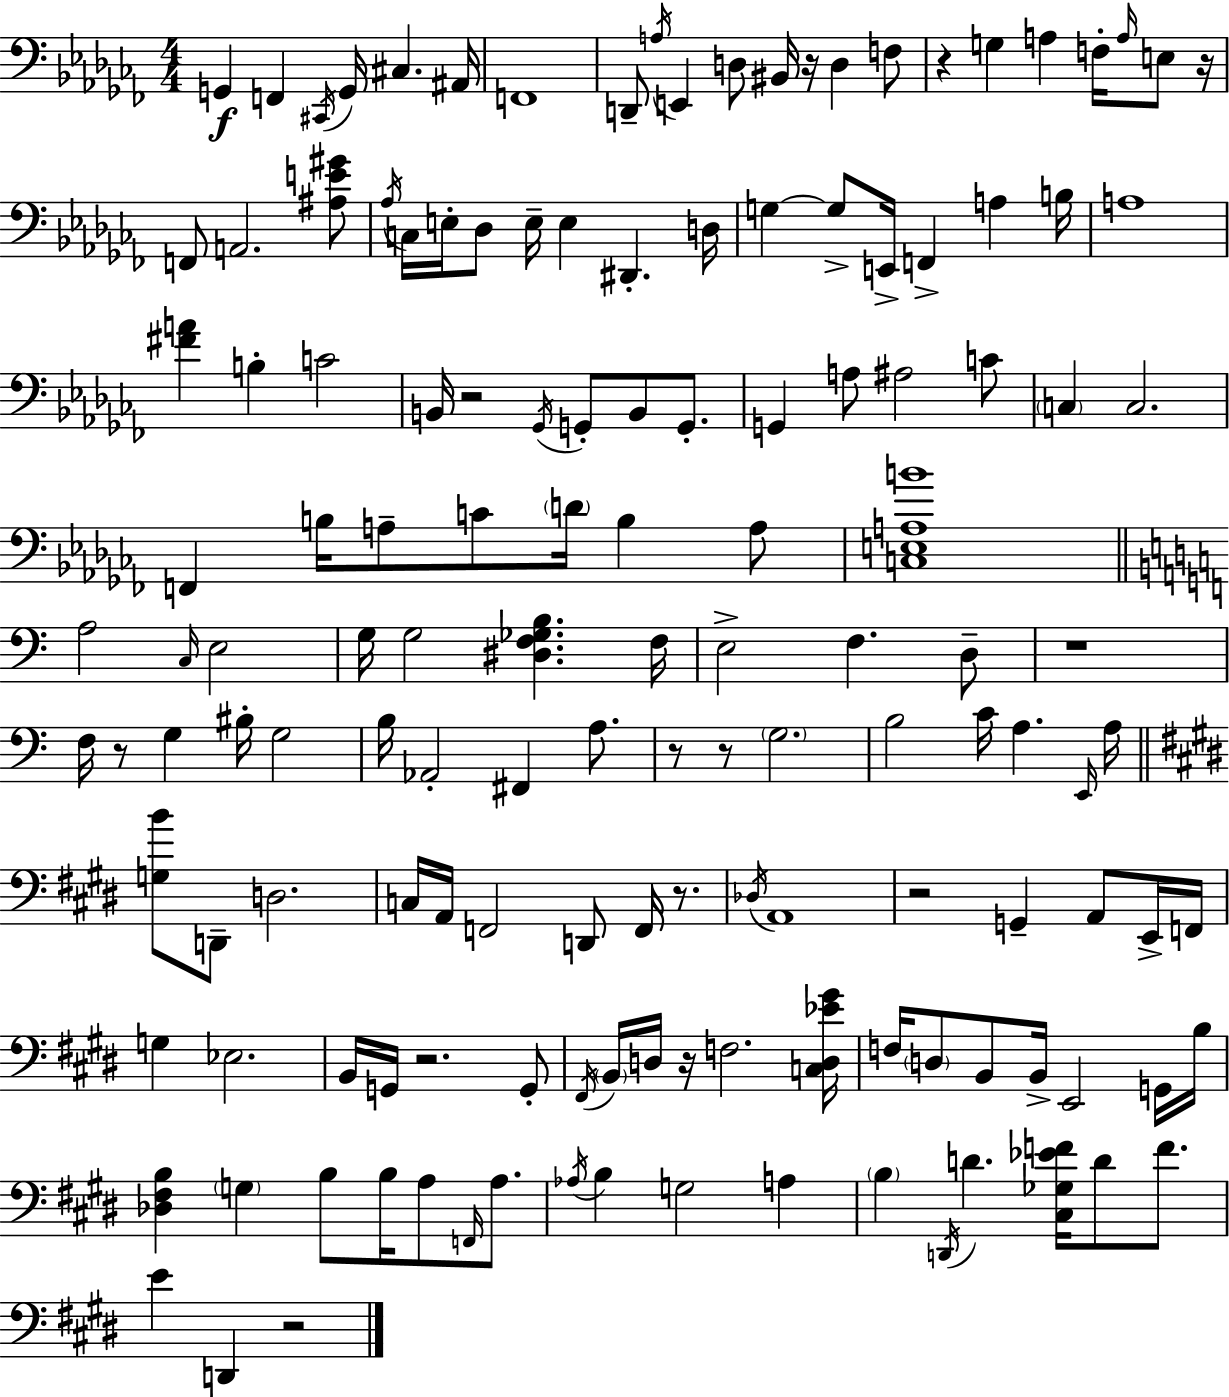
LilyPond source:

{
  \clef bass
  \numericTimeSignature
  \time 4/4
  \key aes \minor
  g,4\f f,4 \acciaccatura { cis,16 } g,16 cis4. ais,16 | f,1 | d,8-- \acciaccatura { a16 } e,4 d8 bis,16 r16 d4 f8 | r4 g4 a4 f16-. \grace { a16 } e8 r16 | \break f,8 a,2. <ais e' gis'>8 | \acciaccatura { aes16 } c16 e16-. des8 e16-- e4 dis,4.-. d16 | g4~ g8-> e,16-> f,4-> a4 b16 | a1 | \break <fis' a'>4 b4-. c'2 | b,16 r2 \acciaccatura { ges,16 } g,8-. b,8 g,8.-. | g,4 a8 ais2 c'8 | \parenthesize c4 c2. | \break f,4 b16 a8-- c'8 \parenthesize d'16 b4 a8 | <c e a b'>1 | \bar "||" \break \key a \minor a2 \grace { c16 } e2 | g16 g2 <dis f ges b>4. f16 | e2-> f4. d8-- | r1 | \break f16 r8 g4 bis16-. g2 | b16 aes,2-. fis,4 a8. | r8 r8 \parenthesize g2. | b2 c'16 a4. \grace { e,16 } a16 | \break \bar "||" \break \key e \major <g b'>8 d,8-- d2. | c16 a,16 f,2 d,8 f,16 r8. | \acciaccatura { des16 } a,1 | r2 g,4-- a,8 e,16-> f,16 | \break g4 ees2. | b,16 g,16 r2. g,8-. | \acciaccatura { fis,16 } \parenthesize b,16 d16 r16 f2. <c d ees' gis'>16 | f16 \parenthesize d8 b,8 b,16-> e,2 g,16 b16 | \break <des fis b>4 \parenthesize g4 b8 b16 a8 \grace { f,16 } a8. | \acciaccatura { aes16 } b4 g2 a4 | \parenthesize b4 \acciaccatura { d,16 } d'4. <cis ges ees' f'>16 d'8 f'8. | e'4 d,4 r2 | \break \bar "|."
}